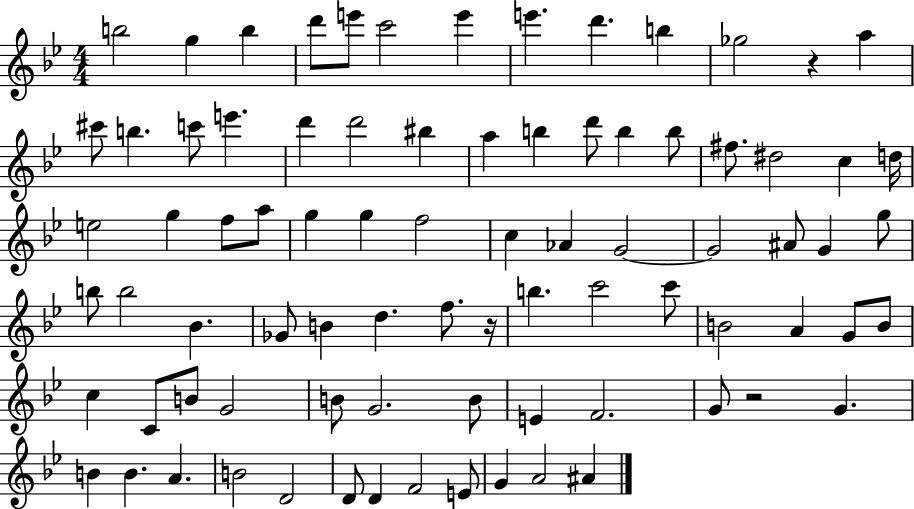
B5/h G5/q B5/q D6/e E6/e C6/h E6/q E6/q. D6/q. B5/q Gb5/h R/q A5/q C#6/e B5/q. C6/e E6/q. D6/q D6/h B#5/q A5/q B5/q D6/e B5/q B5/e F#5/e. D#5/h C5/q D5/s E5/h G5/q F5/e A5/e G5/q G5/q F5/h C5/q Ab4/q G4/h G4/h A#4/e G4/q G5/e B5/e B5/h Bb4/q. Gb4/e B4/q D5/q. F5/e. R/s B5/q. C6/h C6/e B4/h A4/q G4/e B4/e C5/q C4/e B4/e G4/h B4/e G4/h. B4/e E4/q F4/h. G4/e R/h G4/q. B4/q B4/q. A4/q. B4/h D4/h D4/e D4/q F4/h E4/e G4/q A4/h A#4/q